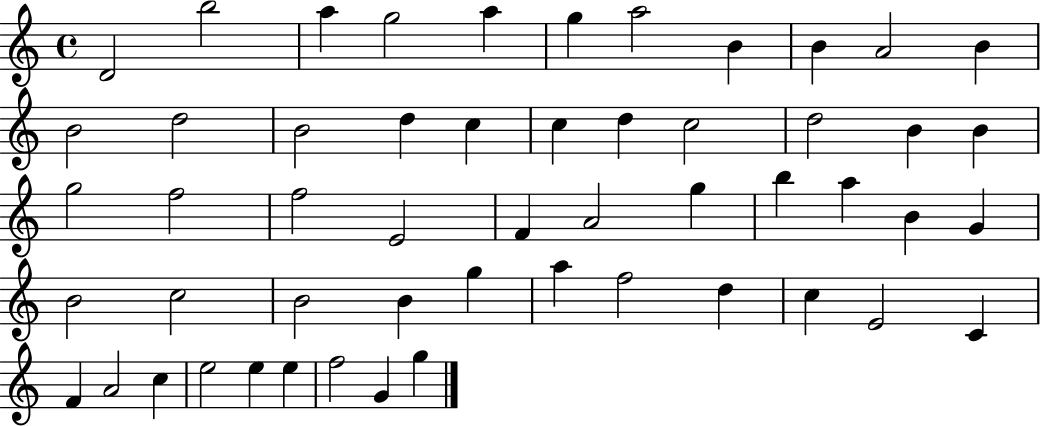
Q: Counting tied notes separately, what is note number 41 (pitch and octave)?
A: D5